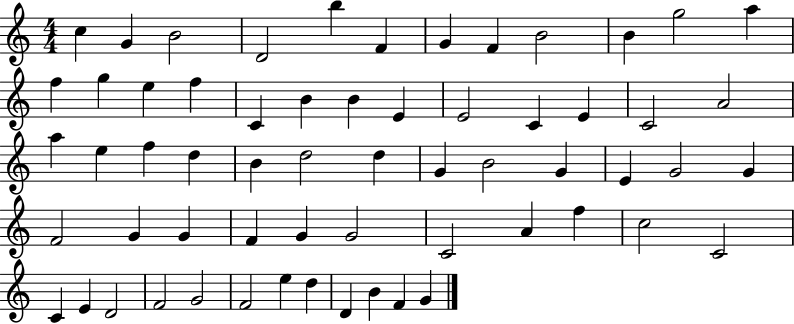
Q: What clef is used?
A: treble